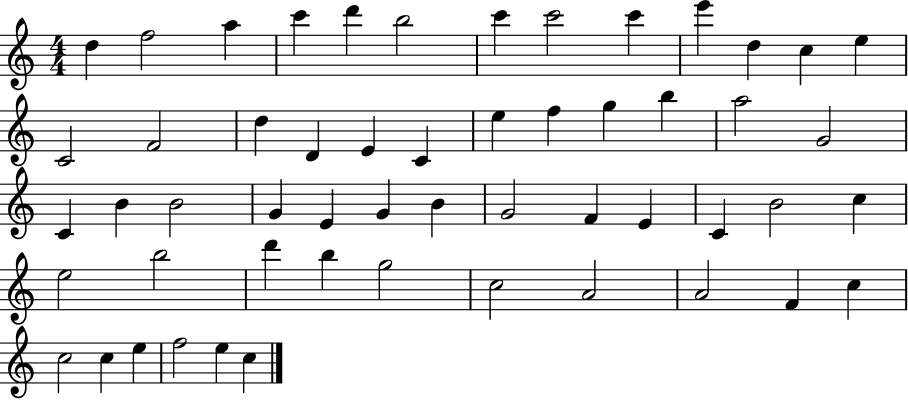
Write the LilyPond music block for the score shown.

{
  \clef treble
  \numericTimeSignature
  \time 4/4
  \key c \major
  d''4 f''2 a''4 | c'''4 d'''4 b''2 | c'''4 c'''2 c'''4 | e'''4 d''4 c''4 e''4 | \break c'2 f'2 | d''4 d'4 e'4 c'4 | e''4 f''4 g''4 b''4 | a''2 g'2 | \break c'4 b'4 b'2 | g'4 e'4 g'4 b'4 | g'2 f'4 e'4 | c'4 b'2 c''4 | \break e''2 b''2 | d'''4 b''4 g''2 | c''2 a'2 | a'2 f'4 c''4 | \break c''2 c''4 e''4 | f''2 e''4 c''4 | \bar "|."
}